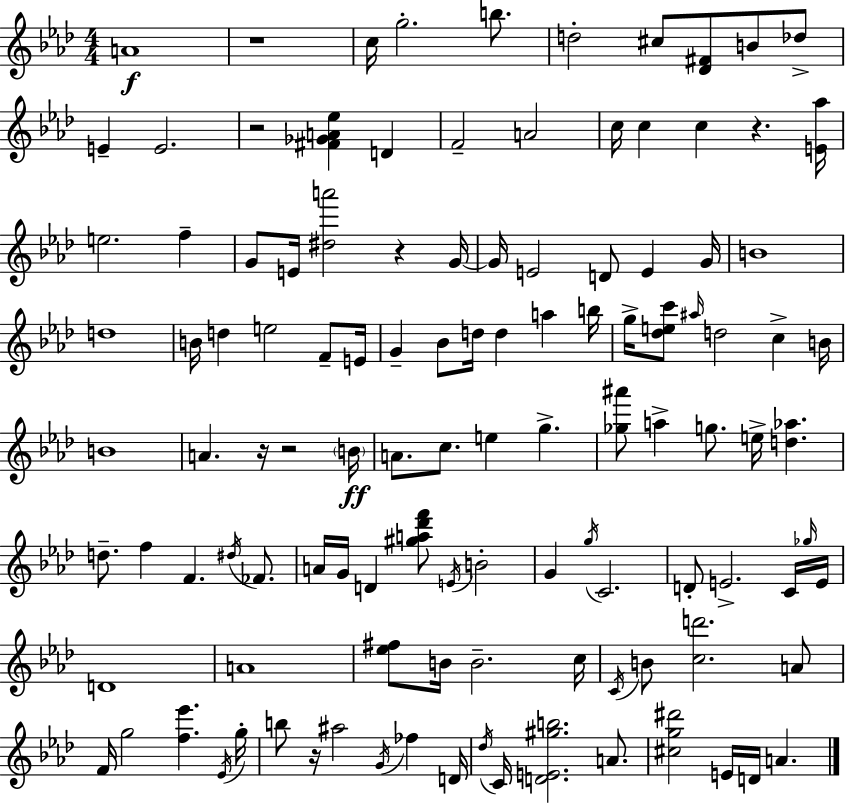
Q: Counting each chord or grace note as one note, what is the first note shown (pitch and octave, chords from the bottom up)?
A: A4